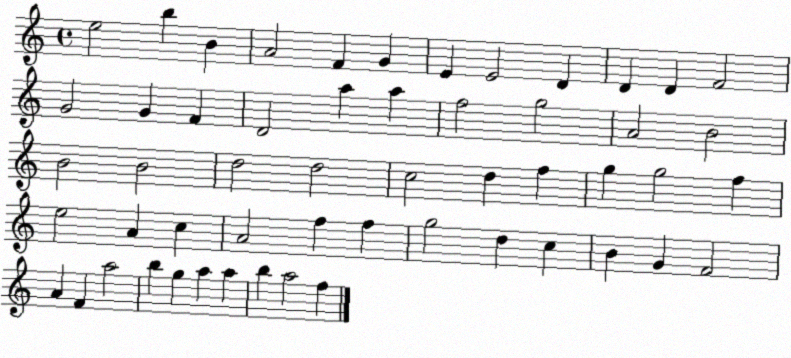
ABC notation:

X:1
T:
M:C
L:1/8
K:C
e4 b2 B2 | A4 F2 G2 | E2 E4 D2 | D2 D2 F4 |
G4 G2 F2 | D4 a2 a2 | f4 g4 | A4 B4 |
B4 B4 | d4 d4 | c4 d2 f2 | g2 g4 f2 |
e4 A2 c2 | A4 f2 f2 | g4 d2 c2 | B2 G2 F4 |
A2 F2 a4 | b2 g2 a2 a2 | b2 a4 f2 |]